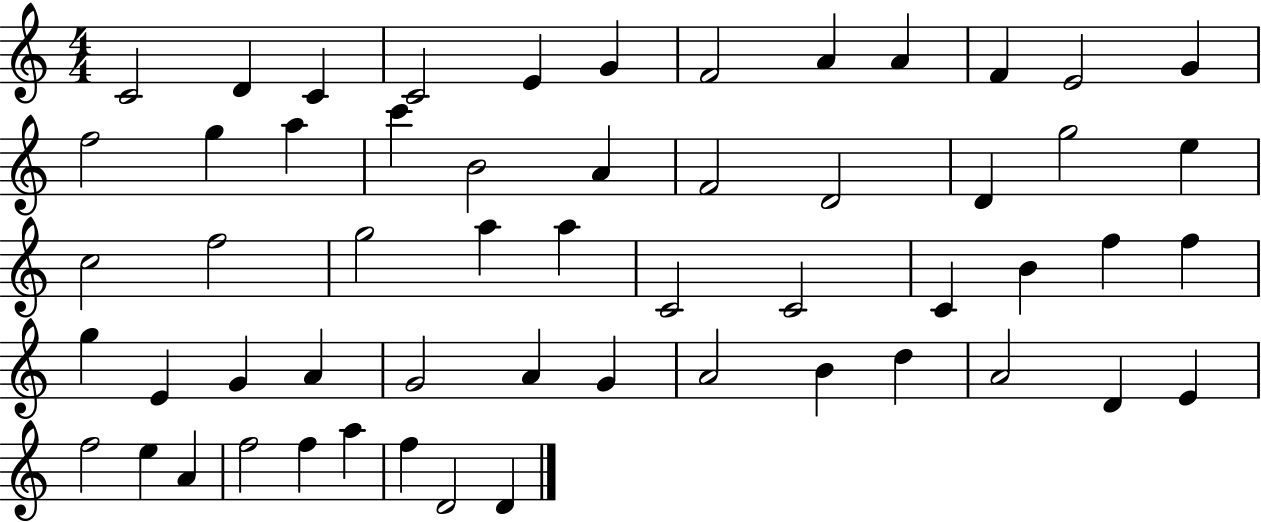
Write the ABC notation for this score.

X:1
T:
M:4/4
L:1/8
K:C
C4 D2 C2 | C4 E2 G2 | F4 A2 A2 | F2 E4 G2 |
f4 g2 a2 | c'2 B4 A2 | F4 D4 | D2 g4 e2 |
c4 f4 | g4 a2 a2 | C4 C4 | C2 B2 f2 f2 |
g2 E2 G2 A2 | G4 A2 G2 | A4 B2 d2 | A4 D2 E2 |
f4 e2 A2 | f4 f2 a2 | f2 D4 D2 |]